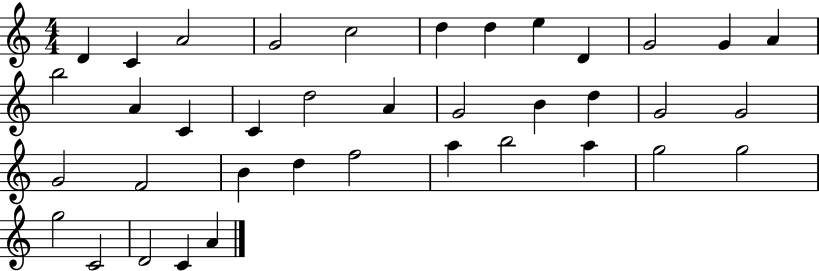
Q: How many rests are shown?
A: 0